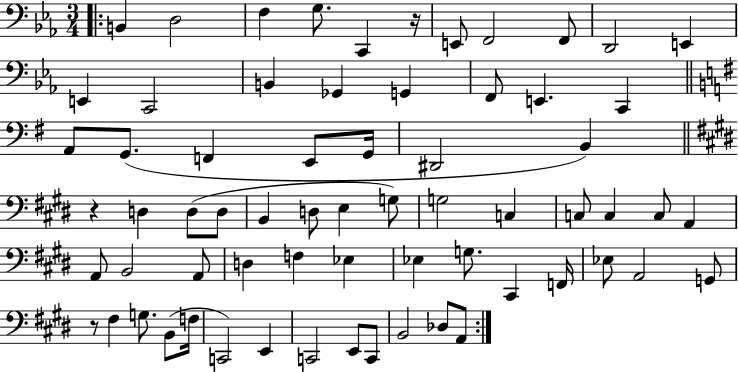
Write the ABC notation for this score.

X:1
T:
M:3/4
L:1/8
K:Eb clef=bass
|: =B,,2 D,4 | F,2 G,3/2 C,,2 z/2 | =E,, F,,4 F,, | D,,4 =E,,2 |
=E,,2 C,,4 | =B,,2 _G,,2 =G,,2 | F,, =E,,3 C,,2 ||
K:G clef=bass
A,, (G,,3/2 =F,,2 E,, G,,/2 | ^D,,4 B,,2) ||
K:E clef=bass
z2 =D,2 (=D, =D, | B,,2 =D, E,2 =G,) | =G,4 =C,2 | =C, =C,2 =C, A,,2 |
A,, B,,4 A,, | =D,2 =F,2 _E,2 | _E,2 =G,3/2 C,,2 =F,,/2 | _E, A,,4 =G,, |
z F,2 =G,3/2 (B,, =F,/2 | =C,,4) E,,2 | =C,,4 E,, =C,, | B,,4 _D, A,, :|